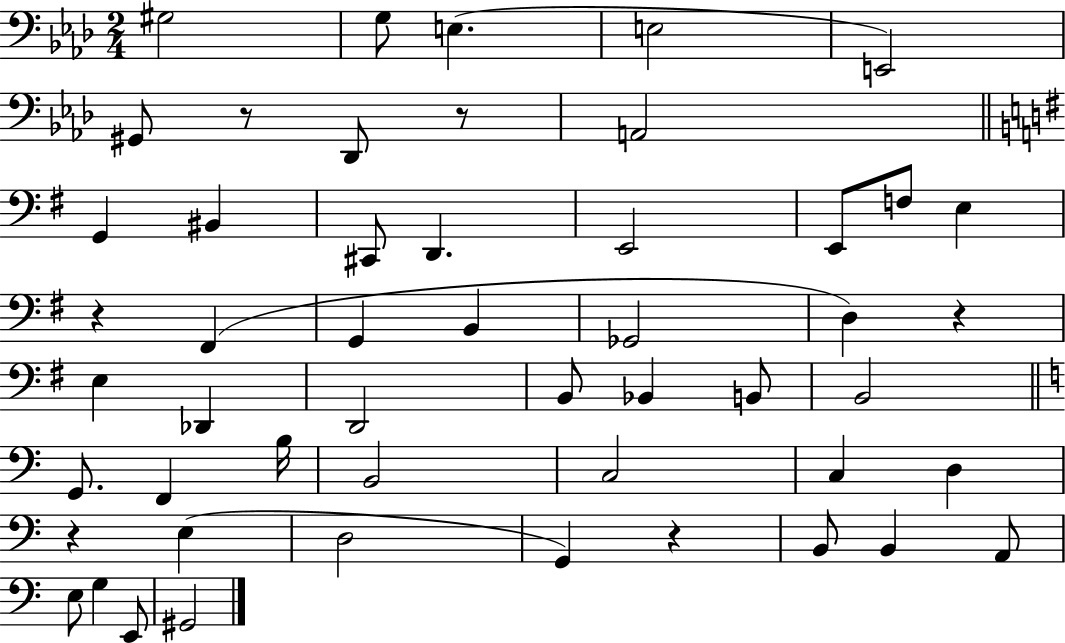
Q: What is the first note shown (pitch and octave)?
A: G#3